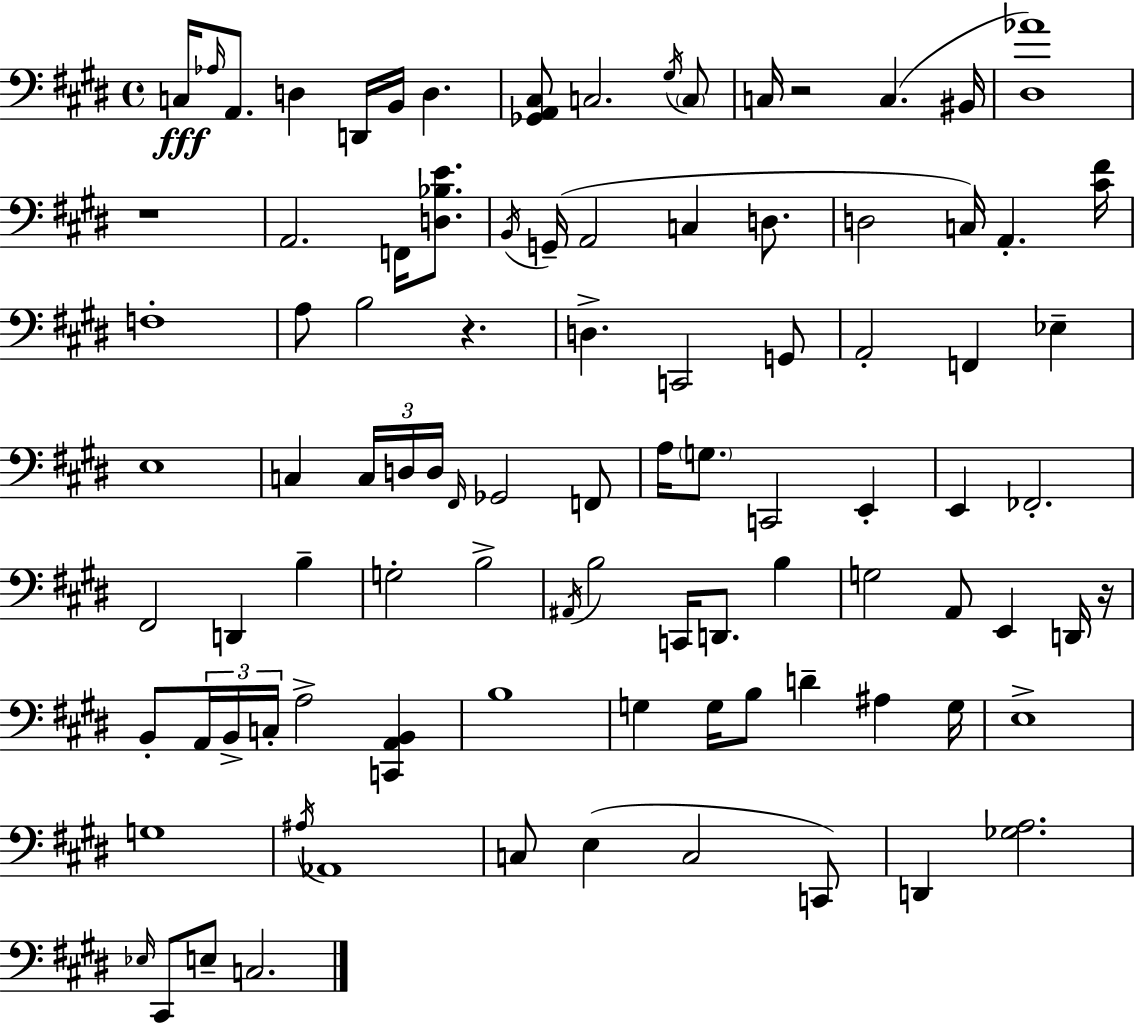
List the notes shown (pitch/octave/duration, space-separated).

C3/s {Ab3/s} A2/e. D3/q D2/s B2/s D3/q. [Gb2,A2,C#3]/e C3/h. {G#3/s} C3/e C3/s R/h C3/q. B#2/s [D#3,Ab4]/w R/w A2/h. F2/s [D3,Bb3,E4]/e. {B2/s} G2/s A2/h C3/q D3/e. D3/h C3/s A2/q. [C#4,F#4]/s F3/w A3/e B3/h R/q. D3/q. C2/h G2/e A2/h F2/q Eb3/q E3/w C3/q 3(C3/s D3/s D3/s) {F#2/s} Gb2/h F2/e A3/s G3/e. C2/h E2/q E2/q Fb2/h. F#2/h D2/q B3/q G3/h B3/h {A#2/s} B3/h C2/s D2/e. B3/q G3/h A2/e E2/q D2/s R/s B2/e 3(A2/s B2/s C3/s) A3/h [C2,A2,B2]/q B3/w G3/q G3/s B3/e D4/q A#3/q G3/s E3/w G3/w {A#3/s} Ab2/w C3/e E3/q C3/h C2/e D2/q [Gb3,A3]/h. {Eb3/s} C#2/e E3/e C3/h.